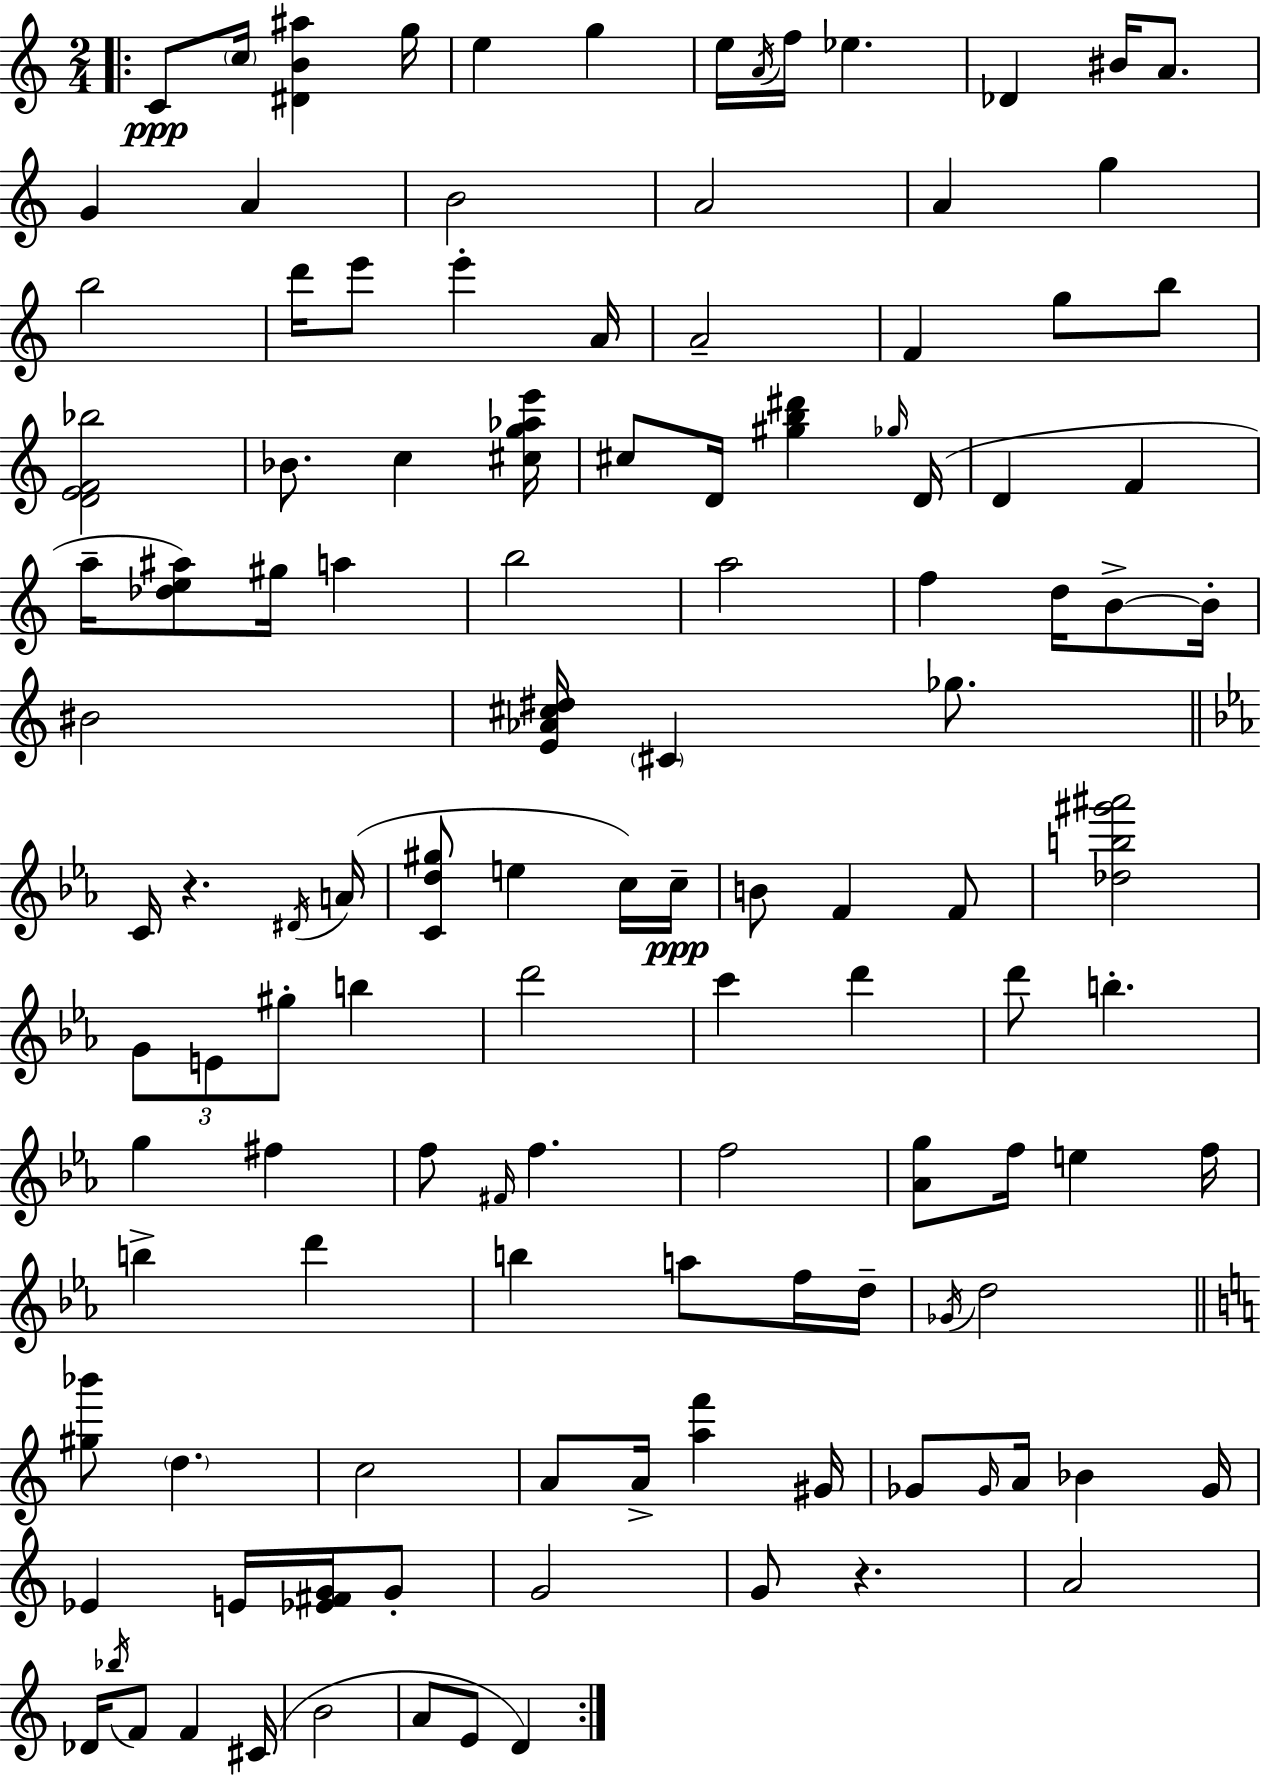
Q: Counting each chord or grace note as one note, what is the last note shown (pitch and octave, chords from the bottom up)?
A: D4